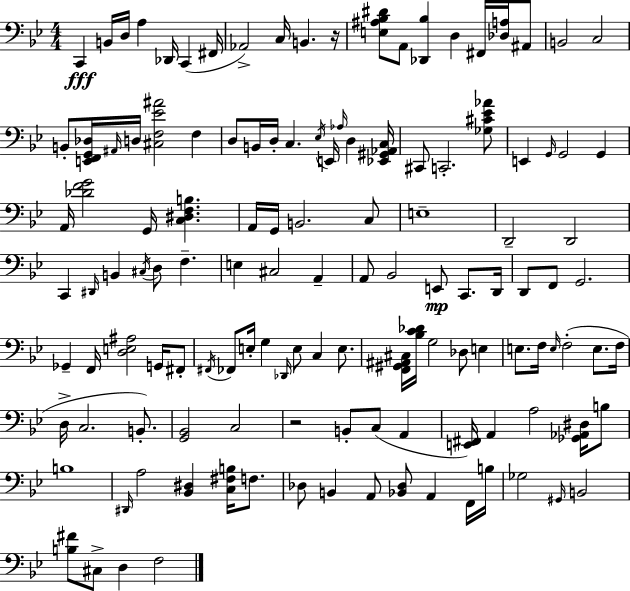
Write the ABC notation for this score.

X:1
T:
M:4/4
L:1/8
K:Bb clef=bass
!fff!C,,2 =B,,/2 D,/2 A,2 _D,,/2 (C,,2 ^F,,/2 | !accent!_A,,4) C,/2 =B,,3 z/2 | [=E,^A,B,^D] =A,, [_D,,B,]2 =D,2 ^F,,/2 [_D,=A,]/2 ^A,, | =B,,4 C,4 |
.=B,, [=E,,F,,G,,_D,]/2 {^A,,/2} =D,/2 [^C,F,_E^A]4 F,2 | D, =B,,/2 .D,/2 C,3 {/E,/2} =E,,/2 {_A,/2} D,2 [_E,,^G,,_A,,C,]/2 | ^C,, .=C,,6 [_G,^CE_A] | =E,,2 {G,,/2} G,,4 G,,2 |
A,,/2 [_DFG]4 G,,/2 [C,^D,F,=B,]3 | A,,/2 G,,/2 =B,,6 C, | !tenuto!=E,8 | !tenuto!D,,4 D,,4 |
C,,2 {^D,,/2} =B,,2 {/^C,/2} =D, !tenuto!F,3 | =E,2 ^C,4 !tenuto!A,,2 | A,, B,,4 !mp!=E,, C,,3/2 D,,/2 | D,, F,, G,,6 |
!tenuto!_G,,2 F,,/2 [D,=E,^A,]4 =G,,/2 .^F,, | {/^F,,/2} _F,, .=E,/2 G,2 {_D,,/2} =E, C,2 =E,3/2 | [F,,^G,,^A,,^C,]/2 [B,=C_D]/2 =G,4 _D, =E,2 | =E,3/2 F,/2 {=E,/2} (.F,4 =E,3/2 F,/2 |
!accent!D,/2 C,6 .=B,,3/2) | [G,,B,,]4 C,4 | z4 .=B,, (C, A,,2 | [=E,,^F,,]/2) A,,2 A,4 [_G,,_A,,^D,]/2 =B, |
=B,8 | {^D,,/2} A,4 [B,,^D,]2 [C,^F,=B,]/2 =F,3/2 | _D, =B,,2 A,, [_B,,_D,] A,,2 F,,/2 =B,/2 | _G,4 {^G,,/2} =B,,4 |
[=B,^F] !accent!^C, D,2 =F,4 |]